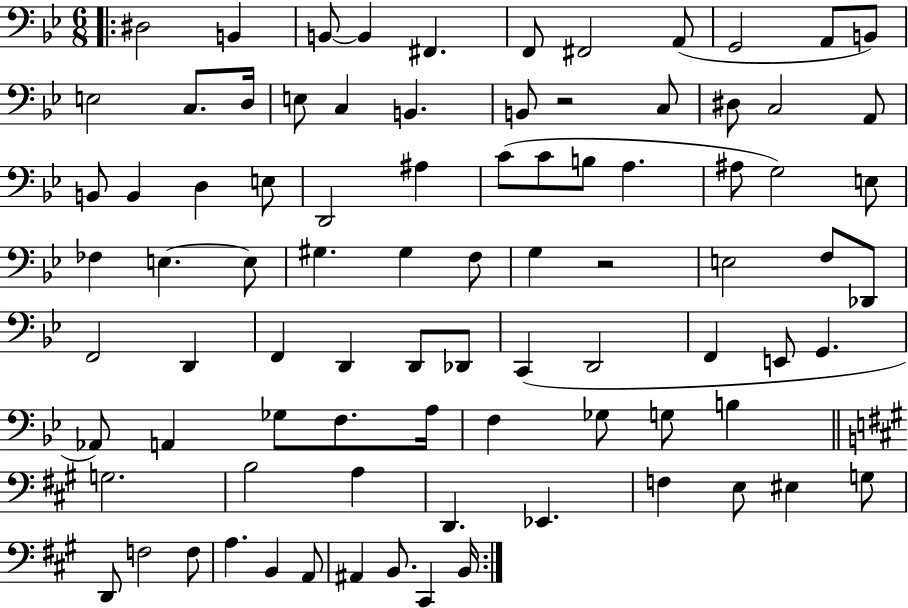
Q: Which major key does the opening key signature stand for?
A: Bb major